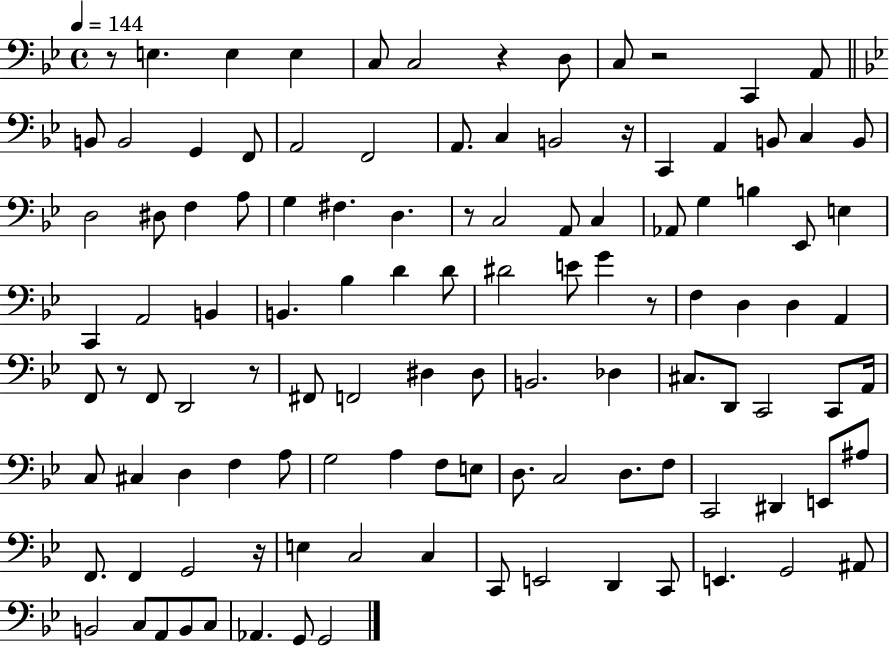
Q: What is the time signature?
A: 4/4